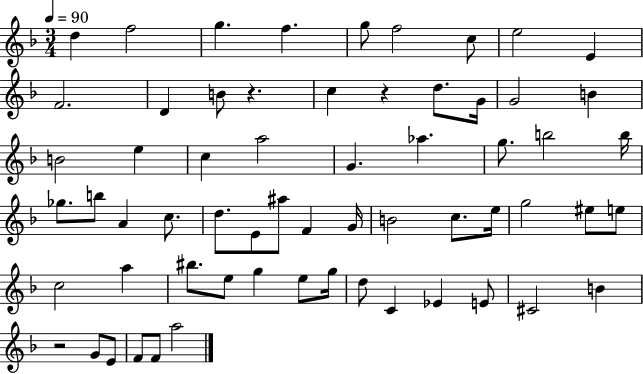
{
  \clef treble
  \numericTimeSignature
  \time 3/4
  \key f \major
  \tempo 4 = 90
  d''4 f''2 | g''4. f''4. | g''8 f''2 c''8 | e''2 e'4 | \break f'2. | d'4 b'8 r4. | c''4 r4 d''8. g'16 | g'2 b'4 | \break b'2 e''4 | c''4 a''2 | g'4. aes''4. | g''8. b''2 b''16 | \break ges''8. b''8 a'4 c''8. | d''8. e'8 ais''8 f'4 g'16 | b'2 c''8. e''16 | g''2 eis''8 e''8 | \break c''2 a''4 | bis''8. e''8 g''4 e''8 g''16 | d''8 c'4 ees'4 e'8 | cis'2 b'4 | \break r2 g'8 e'8 | f'8 f'8 a''2 | \bar "|."
}